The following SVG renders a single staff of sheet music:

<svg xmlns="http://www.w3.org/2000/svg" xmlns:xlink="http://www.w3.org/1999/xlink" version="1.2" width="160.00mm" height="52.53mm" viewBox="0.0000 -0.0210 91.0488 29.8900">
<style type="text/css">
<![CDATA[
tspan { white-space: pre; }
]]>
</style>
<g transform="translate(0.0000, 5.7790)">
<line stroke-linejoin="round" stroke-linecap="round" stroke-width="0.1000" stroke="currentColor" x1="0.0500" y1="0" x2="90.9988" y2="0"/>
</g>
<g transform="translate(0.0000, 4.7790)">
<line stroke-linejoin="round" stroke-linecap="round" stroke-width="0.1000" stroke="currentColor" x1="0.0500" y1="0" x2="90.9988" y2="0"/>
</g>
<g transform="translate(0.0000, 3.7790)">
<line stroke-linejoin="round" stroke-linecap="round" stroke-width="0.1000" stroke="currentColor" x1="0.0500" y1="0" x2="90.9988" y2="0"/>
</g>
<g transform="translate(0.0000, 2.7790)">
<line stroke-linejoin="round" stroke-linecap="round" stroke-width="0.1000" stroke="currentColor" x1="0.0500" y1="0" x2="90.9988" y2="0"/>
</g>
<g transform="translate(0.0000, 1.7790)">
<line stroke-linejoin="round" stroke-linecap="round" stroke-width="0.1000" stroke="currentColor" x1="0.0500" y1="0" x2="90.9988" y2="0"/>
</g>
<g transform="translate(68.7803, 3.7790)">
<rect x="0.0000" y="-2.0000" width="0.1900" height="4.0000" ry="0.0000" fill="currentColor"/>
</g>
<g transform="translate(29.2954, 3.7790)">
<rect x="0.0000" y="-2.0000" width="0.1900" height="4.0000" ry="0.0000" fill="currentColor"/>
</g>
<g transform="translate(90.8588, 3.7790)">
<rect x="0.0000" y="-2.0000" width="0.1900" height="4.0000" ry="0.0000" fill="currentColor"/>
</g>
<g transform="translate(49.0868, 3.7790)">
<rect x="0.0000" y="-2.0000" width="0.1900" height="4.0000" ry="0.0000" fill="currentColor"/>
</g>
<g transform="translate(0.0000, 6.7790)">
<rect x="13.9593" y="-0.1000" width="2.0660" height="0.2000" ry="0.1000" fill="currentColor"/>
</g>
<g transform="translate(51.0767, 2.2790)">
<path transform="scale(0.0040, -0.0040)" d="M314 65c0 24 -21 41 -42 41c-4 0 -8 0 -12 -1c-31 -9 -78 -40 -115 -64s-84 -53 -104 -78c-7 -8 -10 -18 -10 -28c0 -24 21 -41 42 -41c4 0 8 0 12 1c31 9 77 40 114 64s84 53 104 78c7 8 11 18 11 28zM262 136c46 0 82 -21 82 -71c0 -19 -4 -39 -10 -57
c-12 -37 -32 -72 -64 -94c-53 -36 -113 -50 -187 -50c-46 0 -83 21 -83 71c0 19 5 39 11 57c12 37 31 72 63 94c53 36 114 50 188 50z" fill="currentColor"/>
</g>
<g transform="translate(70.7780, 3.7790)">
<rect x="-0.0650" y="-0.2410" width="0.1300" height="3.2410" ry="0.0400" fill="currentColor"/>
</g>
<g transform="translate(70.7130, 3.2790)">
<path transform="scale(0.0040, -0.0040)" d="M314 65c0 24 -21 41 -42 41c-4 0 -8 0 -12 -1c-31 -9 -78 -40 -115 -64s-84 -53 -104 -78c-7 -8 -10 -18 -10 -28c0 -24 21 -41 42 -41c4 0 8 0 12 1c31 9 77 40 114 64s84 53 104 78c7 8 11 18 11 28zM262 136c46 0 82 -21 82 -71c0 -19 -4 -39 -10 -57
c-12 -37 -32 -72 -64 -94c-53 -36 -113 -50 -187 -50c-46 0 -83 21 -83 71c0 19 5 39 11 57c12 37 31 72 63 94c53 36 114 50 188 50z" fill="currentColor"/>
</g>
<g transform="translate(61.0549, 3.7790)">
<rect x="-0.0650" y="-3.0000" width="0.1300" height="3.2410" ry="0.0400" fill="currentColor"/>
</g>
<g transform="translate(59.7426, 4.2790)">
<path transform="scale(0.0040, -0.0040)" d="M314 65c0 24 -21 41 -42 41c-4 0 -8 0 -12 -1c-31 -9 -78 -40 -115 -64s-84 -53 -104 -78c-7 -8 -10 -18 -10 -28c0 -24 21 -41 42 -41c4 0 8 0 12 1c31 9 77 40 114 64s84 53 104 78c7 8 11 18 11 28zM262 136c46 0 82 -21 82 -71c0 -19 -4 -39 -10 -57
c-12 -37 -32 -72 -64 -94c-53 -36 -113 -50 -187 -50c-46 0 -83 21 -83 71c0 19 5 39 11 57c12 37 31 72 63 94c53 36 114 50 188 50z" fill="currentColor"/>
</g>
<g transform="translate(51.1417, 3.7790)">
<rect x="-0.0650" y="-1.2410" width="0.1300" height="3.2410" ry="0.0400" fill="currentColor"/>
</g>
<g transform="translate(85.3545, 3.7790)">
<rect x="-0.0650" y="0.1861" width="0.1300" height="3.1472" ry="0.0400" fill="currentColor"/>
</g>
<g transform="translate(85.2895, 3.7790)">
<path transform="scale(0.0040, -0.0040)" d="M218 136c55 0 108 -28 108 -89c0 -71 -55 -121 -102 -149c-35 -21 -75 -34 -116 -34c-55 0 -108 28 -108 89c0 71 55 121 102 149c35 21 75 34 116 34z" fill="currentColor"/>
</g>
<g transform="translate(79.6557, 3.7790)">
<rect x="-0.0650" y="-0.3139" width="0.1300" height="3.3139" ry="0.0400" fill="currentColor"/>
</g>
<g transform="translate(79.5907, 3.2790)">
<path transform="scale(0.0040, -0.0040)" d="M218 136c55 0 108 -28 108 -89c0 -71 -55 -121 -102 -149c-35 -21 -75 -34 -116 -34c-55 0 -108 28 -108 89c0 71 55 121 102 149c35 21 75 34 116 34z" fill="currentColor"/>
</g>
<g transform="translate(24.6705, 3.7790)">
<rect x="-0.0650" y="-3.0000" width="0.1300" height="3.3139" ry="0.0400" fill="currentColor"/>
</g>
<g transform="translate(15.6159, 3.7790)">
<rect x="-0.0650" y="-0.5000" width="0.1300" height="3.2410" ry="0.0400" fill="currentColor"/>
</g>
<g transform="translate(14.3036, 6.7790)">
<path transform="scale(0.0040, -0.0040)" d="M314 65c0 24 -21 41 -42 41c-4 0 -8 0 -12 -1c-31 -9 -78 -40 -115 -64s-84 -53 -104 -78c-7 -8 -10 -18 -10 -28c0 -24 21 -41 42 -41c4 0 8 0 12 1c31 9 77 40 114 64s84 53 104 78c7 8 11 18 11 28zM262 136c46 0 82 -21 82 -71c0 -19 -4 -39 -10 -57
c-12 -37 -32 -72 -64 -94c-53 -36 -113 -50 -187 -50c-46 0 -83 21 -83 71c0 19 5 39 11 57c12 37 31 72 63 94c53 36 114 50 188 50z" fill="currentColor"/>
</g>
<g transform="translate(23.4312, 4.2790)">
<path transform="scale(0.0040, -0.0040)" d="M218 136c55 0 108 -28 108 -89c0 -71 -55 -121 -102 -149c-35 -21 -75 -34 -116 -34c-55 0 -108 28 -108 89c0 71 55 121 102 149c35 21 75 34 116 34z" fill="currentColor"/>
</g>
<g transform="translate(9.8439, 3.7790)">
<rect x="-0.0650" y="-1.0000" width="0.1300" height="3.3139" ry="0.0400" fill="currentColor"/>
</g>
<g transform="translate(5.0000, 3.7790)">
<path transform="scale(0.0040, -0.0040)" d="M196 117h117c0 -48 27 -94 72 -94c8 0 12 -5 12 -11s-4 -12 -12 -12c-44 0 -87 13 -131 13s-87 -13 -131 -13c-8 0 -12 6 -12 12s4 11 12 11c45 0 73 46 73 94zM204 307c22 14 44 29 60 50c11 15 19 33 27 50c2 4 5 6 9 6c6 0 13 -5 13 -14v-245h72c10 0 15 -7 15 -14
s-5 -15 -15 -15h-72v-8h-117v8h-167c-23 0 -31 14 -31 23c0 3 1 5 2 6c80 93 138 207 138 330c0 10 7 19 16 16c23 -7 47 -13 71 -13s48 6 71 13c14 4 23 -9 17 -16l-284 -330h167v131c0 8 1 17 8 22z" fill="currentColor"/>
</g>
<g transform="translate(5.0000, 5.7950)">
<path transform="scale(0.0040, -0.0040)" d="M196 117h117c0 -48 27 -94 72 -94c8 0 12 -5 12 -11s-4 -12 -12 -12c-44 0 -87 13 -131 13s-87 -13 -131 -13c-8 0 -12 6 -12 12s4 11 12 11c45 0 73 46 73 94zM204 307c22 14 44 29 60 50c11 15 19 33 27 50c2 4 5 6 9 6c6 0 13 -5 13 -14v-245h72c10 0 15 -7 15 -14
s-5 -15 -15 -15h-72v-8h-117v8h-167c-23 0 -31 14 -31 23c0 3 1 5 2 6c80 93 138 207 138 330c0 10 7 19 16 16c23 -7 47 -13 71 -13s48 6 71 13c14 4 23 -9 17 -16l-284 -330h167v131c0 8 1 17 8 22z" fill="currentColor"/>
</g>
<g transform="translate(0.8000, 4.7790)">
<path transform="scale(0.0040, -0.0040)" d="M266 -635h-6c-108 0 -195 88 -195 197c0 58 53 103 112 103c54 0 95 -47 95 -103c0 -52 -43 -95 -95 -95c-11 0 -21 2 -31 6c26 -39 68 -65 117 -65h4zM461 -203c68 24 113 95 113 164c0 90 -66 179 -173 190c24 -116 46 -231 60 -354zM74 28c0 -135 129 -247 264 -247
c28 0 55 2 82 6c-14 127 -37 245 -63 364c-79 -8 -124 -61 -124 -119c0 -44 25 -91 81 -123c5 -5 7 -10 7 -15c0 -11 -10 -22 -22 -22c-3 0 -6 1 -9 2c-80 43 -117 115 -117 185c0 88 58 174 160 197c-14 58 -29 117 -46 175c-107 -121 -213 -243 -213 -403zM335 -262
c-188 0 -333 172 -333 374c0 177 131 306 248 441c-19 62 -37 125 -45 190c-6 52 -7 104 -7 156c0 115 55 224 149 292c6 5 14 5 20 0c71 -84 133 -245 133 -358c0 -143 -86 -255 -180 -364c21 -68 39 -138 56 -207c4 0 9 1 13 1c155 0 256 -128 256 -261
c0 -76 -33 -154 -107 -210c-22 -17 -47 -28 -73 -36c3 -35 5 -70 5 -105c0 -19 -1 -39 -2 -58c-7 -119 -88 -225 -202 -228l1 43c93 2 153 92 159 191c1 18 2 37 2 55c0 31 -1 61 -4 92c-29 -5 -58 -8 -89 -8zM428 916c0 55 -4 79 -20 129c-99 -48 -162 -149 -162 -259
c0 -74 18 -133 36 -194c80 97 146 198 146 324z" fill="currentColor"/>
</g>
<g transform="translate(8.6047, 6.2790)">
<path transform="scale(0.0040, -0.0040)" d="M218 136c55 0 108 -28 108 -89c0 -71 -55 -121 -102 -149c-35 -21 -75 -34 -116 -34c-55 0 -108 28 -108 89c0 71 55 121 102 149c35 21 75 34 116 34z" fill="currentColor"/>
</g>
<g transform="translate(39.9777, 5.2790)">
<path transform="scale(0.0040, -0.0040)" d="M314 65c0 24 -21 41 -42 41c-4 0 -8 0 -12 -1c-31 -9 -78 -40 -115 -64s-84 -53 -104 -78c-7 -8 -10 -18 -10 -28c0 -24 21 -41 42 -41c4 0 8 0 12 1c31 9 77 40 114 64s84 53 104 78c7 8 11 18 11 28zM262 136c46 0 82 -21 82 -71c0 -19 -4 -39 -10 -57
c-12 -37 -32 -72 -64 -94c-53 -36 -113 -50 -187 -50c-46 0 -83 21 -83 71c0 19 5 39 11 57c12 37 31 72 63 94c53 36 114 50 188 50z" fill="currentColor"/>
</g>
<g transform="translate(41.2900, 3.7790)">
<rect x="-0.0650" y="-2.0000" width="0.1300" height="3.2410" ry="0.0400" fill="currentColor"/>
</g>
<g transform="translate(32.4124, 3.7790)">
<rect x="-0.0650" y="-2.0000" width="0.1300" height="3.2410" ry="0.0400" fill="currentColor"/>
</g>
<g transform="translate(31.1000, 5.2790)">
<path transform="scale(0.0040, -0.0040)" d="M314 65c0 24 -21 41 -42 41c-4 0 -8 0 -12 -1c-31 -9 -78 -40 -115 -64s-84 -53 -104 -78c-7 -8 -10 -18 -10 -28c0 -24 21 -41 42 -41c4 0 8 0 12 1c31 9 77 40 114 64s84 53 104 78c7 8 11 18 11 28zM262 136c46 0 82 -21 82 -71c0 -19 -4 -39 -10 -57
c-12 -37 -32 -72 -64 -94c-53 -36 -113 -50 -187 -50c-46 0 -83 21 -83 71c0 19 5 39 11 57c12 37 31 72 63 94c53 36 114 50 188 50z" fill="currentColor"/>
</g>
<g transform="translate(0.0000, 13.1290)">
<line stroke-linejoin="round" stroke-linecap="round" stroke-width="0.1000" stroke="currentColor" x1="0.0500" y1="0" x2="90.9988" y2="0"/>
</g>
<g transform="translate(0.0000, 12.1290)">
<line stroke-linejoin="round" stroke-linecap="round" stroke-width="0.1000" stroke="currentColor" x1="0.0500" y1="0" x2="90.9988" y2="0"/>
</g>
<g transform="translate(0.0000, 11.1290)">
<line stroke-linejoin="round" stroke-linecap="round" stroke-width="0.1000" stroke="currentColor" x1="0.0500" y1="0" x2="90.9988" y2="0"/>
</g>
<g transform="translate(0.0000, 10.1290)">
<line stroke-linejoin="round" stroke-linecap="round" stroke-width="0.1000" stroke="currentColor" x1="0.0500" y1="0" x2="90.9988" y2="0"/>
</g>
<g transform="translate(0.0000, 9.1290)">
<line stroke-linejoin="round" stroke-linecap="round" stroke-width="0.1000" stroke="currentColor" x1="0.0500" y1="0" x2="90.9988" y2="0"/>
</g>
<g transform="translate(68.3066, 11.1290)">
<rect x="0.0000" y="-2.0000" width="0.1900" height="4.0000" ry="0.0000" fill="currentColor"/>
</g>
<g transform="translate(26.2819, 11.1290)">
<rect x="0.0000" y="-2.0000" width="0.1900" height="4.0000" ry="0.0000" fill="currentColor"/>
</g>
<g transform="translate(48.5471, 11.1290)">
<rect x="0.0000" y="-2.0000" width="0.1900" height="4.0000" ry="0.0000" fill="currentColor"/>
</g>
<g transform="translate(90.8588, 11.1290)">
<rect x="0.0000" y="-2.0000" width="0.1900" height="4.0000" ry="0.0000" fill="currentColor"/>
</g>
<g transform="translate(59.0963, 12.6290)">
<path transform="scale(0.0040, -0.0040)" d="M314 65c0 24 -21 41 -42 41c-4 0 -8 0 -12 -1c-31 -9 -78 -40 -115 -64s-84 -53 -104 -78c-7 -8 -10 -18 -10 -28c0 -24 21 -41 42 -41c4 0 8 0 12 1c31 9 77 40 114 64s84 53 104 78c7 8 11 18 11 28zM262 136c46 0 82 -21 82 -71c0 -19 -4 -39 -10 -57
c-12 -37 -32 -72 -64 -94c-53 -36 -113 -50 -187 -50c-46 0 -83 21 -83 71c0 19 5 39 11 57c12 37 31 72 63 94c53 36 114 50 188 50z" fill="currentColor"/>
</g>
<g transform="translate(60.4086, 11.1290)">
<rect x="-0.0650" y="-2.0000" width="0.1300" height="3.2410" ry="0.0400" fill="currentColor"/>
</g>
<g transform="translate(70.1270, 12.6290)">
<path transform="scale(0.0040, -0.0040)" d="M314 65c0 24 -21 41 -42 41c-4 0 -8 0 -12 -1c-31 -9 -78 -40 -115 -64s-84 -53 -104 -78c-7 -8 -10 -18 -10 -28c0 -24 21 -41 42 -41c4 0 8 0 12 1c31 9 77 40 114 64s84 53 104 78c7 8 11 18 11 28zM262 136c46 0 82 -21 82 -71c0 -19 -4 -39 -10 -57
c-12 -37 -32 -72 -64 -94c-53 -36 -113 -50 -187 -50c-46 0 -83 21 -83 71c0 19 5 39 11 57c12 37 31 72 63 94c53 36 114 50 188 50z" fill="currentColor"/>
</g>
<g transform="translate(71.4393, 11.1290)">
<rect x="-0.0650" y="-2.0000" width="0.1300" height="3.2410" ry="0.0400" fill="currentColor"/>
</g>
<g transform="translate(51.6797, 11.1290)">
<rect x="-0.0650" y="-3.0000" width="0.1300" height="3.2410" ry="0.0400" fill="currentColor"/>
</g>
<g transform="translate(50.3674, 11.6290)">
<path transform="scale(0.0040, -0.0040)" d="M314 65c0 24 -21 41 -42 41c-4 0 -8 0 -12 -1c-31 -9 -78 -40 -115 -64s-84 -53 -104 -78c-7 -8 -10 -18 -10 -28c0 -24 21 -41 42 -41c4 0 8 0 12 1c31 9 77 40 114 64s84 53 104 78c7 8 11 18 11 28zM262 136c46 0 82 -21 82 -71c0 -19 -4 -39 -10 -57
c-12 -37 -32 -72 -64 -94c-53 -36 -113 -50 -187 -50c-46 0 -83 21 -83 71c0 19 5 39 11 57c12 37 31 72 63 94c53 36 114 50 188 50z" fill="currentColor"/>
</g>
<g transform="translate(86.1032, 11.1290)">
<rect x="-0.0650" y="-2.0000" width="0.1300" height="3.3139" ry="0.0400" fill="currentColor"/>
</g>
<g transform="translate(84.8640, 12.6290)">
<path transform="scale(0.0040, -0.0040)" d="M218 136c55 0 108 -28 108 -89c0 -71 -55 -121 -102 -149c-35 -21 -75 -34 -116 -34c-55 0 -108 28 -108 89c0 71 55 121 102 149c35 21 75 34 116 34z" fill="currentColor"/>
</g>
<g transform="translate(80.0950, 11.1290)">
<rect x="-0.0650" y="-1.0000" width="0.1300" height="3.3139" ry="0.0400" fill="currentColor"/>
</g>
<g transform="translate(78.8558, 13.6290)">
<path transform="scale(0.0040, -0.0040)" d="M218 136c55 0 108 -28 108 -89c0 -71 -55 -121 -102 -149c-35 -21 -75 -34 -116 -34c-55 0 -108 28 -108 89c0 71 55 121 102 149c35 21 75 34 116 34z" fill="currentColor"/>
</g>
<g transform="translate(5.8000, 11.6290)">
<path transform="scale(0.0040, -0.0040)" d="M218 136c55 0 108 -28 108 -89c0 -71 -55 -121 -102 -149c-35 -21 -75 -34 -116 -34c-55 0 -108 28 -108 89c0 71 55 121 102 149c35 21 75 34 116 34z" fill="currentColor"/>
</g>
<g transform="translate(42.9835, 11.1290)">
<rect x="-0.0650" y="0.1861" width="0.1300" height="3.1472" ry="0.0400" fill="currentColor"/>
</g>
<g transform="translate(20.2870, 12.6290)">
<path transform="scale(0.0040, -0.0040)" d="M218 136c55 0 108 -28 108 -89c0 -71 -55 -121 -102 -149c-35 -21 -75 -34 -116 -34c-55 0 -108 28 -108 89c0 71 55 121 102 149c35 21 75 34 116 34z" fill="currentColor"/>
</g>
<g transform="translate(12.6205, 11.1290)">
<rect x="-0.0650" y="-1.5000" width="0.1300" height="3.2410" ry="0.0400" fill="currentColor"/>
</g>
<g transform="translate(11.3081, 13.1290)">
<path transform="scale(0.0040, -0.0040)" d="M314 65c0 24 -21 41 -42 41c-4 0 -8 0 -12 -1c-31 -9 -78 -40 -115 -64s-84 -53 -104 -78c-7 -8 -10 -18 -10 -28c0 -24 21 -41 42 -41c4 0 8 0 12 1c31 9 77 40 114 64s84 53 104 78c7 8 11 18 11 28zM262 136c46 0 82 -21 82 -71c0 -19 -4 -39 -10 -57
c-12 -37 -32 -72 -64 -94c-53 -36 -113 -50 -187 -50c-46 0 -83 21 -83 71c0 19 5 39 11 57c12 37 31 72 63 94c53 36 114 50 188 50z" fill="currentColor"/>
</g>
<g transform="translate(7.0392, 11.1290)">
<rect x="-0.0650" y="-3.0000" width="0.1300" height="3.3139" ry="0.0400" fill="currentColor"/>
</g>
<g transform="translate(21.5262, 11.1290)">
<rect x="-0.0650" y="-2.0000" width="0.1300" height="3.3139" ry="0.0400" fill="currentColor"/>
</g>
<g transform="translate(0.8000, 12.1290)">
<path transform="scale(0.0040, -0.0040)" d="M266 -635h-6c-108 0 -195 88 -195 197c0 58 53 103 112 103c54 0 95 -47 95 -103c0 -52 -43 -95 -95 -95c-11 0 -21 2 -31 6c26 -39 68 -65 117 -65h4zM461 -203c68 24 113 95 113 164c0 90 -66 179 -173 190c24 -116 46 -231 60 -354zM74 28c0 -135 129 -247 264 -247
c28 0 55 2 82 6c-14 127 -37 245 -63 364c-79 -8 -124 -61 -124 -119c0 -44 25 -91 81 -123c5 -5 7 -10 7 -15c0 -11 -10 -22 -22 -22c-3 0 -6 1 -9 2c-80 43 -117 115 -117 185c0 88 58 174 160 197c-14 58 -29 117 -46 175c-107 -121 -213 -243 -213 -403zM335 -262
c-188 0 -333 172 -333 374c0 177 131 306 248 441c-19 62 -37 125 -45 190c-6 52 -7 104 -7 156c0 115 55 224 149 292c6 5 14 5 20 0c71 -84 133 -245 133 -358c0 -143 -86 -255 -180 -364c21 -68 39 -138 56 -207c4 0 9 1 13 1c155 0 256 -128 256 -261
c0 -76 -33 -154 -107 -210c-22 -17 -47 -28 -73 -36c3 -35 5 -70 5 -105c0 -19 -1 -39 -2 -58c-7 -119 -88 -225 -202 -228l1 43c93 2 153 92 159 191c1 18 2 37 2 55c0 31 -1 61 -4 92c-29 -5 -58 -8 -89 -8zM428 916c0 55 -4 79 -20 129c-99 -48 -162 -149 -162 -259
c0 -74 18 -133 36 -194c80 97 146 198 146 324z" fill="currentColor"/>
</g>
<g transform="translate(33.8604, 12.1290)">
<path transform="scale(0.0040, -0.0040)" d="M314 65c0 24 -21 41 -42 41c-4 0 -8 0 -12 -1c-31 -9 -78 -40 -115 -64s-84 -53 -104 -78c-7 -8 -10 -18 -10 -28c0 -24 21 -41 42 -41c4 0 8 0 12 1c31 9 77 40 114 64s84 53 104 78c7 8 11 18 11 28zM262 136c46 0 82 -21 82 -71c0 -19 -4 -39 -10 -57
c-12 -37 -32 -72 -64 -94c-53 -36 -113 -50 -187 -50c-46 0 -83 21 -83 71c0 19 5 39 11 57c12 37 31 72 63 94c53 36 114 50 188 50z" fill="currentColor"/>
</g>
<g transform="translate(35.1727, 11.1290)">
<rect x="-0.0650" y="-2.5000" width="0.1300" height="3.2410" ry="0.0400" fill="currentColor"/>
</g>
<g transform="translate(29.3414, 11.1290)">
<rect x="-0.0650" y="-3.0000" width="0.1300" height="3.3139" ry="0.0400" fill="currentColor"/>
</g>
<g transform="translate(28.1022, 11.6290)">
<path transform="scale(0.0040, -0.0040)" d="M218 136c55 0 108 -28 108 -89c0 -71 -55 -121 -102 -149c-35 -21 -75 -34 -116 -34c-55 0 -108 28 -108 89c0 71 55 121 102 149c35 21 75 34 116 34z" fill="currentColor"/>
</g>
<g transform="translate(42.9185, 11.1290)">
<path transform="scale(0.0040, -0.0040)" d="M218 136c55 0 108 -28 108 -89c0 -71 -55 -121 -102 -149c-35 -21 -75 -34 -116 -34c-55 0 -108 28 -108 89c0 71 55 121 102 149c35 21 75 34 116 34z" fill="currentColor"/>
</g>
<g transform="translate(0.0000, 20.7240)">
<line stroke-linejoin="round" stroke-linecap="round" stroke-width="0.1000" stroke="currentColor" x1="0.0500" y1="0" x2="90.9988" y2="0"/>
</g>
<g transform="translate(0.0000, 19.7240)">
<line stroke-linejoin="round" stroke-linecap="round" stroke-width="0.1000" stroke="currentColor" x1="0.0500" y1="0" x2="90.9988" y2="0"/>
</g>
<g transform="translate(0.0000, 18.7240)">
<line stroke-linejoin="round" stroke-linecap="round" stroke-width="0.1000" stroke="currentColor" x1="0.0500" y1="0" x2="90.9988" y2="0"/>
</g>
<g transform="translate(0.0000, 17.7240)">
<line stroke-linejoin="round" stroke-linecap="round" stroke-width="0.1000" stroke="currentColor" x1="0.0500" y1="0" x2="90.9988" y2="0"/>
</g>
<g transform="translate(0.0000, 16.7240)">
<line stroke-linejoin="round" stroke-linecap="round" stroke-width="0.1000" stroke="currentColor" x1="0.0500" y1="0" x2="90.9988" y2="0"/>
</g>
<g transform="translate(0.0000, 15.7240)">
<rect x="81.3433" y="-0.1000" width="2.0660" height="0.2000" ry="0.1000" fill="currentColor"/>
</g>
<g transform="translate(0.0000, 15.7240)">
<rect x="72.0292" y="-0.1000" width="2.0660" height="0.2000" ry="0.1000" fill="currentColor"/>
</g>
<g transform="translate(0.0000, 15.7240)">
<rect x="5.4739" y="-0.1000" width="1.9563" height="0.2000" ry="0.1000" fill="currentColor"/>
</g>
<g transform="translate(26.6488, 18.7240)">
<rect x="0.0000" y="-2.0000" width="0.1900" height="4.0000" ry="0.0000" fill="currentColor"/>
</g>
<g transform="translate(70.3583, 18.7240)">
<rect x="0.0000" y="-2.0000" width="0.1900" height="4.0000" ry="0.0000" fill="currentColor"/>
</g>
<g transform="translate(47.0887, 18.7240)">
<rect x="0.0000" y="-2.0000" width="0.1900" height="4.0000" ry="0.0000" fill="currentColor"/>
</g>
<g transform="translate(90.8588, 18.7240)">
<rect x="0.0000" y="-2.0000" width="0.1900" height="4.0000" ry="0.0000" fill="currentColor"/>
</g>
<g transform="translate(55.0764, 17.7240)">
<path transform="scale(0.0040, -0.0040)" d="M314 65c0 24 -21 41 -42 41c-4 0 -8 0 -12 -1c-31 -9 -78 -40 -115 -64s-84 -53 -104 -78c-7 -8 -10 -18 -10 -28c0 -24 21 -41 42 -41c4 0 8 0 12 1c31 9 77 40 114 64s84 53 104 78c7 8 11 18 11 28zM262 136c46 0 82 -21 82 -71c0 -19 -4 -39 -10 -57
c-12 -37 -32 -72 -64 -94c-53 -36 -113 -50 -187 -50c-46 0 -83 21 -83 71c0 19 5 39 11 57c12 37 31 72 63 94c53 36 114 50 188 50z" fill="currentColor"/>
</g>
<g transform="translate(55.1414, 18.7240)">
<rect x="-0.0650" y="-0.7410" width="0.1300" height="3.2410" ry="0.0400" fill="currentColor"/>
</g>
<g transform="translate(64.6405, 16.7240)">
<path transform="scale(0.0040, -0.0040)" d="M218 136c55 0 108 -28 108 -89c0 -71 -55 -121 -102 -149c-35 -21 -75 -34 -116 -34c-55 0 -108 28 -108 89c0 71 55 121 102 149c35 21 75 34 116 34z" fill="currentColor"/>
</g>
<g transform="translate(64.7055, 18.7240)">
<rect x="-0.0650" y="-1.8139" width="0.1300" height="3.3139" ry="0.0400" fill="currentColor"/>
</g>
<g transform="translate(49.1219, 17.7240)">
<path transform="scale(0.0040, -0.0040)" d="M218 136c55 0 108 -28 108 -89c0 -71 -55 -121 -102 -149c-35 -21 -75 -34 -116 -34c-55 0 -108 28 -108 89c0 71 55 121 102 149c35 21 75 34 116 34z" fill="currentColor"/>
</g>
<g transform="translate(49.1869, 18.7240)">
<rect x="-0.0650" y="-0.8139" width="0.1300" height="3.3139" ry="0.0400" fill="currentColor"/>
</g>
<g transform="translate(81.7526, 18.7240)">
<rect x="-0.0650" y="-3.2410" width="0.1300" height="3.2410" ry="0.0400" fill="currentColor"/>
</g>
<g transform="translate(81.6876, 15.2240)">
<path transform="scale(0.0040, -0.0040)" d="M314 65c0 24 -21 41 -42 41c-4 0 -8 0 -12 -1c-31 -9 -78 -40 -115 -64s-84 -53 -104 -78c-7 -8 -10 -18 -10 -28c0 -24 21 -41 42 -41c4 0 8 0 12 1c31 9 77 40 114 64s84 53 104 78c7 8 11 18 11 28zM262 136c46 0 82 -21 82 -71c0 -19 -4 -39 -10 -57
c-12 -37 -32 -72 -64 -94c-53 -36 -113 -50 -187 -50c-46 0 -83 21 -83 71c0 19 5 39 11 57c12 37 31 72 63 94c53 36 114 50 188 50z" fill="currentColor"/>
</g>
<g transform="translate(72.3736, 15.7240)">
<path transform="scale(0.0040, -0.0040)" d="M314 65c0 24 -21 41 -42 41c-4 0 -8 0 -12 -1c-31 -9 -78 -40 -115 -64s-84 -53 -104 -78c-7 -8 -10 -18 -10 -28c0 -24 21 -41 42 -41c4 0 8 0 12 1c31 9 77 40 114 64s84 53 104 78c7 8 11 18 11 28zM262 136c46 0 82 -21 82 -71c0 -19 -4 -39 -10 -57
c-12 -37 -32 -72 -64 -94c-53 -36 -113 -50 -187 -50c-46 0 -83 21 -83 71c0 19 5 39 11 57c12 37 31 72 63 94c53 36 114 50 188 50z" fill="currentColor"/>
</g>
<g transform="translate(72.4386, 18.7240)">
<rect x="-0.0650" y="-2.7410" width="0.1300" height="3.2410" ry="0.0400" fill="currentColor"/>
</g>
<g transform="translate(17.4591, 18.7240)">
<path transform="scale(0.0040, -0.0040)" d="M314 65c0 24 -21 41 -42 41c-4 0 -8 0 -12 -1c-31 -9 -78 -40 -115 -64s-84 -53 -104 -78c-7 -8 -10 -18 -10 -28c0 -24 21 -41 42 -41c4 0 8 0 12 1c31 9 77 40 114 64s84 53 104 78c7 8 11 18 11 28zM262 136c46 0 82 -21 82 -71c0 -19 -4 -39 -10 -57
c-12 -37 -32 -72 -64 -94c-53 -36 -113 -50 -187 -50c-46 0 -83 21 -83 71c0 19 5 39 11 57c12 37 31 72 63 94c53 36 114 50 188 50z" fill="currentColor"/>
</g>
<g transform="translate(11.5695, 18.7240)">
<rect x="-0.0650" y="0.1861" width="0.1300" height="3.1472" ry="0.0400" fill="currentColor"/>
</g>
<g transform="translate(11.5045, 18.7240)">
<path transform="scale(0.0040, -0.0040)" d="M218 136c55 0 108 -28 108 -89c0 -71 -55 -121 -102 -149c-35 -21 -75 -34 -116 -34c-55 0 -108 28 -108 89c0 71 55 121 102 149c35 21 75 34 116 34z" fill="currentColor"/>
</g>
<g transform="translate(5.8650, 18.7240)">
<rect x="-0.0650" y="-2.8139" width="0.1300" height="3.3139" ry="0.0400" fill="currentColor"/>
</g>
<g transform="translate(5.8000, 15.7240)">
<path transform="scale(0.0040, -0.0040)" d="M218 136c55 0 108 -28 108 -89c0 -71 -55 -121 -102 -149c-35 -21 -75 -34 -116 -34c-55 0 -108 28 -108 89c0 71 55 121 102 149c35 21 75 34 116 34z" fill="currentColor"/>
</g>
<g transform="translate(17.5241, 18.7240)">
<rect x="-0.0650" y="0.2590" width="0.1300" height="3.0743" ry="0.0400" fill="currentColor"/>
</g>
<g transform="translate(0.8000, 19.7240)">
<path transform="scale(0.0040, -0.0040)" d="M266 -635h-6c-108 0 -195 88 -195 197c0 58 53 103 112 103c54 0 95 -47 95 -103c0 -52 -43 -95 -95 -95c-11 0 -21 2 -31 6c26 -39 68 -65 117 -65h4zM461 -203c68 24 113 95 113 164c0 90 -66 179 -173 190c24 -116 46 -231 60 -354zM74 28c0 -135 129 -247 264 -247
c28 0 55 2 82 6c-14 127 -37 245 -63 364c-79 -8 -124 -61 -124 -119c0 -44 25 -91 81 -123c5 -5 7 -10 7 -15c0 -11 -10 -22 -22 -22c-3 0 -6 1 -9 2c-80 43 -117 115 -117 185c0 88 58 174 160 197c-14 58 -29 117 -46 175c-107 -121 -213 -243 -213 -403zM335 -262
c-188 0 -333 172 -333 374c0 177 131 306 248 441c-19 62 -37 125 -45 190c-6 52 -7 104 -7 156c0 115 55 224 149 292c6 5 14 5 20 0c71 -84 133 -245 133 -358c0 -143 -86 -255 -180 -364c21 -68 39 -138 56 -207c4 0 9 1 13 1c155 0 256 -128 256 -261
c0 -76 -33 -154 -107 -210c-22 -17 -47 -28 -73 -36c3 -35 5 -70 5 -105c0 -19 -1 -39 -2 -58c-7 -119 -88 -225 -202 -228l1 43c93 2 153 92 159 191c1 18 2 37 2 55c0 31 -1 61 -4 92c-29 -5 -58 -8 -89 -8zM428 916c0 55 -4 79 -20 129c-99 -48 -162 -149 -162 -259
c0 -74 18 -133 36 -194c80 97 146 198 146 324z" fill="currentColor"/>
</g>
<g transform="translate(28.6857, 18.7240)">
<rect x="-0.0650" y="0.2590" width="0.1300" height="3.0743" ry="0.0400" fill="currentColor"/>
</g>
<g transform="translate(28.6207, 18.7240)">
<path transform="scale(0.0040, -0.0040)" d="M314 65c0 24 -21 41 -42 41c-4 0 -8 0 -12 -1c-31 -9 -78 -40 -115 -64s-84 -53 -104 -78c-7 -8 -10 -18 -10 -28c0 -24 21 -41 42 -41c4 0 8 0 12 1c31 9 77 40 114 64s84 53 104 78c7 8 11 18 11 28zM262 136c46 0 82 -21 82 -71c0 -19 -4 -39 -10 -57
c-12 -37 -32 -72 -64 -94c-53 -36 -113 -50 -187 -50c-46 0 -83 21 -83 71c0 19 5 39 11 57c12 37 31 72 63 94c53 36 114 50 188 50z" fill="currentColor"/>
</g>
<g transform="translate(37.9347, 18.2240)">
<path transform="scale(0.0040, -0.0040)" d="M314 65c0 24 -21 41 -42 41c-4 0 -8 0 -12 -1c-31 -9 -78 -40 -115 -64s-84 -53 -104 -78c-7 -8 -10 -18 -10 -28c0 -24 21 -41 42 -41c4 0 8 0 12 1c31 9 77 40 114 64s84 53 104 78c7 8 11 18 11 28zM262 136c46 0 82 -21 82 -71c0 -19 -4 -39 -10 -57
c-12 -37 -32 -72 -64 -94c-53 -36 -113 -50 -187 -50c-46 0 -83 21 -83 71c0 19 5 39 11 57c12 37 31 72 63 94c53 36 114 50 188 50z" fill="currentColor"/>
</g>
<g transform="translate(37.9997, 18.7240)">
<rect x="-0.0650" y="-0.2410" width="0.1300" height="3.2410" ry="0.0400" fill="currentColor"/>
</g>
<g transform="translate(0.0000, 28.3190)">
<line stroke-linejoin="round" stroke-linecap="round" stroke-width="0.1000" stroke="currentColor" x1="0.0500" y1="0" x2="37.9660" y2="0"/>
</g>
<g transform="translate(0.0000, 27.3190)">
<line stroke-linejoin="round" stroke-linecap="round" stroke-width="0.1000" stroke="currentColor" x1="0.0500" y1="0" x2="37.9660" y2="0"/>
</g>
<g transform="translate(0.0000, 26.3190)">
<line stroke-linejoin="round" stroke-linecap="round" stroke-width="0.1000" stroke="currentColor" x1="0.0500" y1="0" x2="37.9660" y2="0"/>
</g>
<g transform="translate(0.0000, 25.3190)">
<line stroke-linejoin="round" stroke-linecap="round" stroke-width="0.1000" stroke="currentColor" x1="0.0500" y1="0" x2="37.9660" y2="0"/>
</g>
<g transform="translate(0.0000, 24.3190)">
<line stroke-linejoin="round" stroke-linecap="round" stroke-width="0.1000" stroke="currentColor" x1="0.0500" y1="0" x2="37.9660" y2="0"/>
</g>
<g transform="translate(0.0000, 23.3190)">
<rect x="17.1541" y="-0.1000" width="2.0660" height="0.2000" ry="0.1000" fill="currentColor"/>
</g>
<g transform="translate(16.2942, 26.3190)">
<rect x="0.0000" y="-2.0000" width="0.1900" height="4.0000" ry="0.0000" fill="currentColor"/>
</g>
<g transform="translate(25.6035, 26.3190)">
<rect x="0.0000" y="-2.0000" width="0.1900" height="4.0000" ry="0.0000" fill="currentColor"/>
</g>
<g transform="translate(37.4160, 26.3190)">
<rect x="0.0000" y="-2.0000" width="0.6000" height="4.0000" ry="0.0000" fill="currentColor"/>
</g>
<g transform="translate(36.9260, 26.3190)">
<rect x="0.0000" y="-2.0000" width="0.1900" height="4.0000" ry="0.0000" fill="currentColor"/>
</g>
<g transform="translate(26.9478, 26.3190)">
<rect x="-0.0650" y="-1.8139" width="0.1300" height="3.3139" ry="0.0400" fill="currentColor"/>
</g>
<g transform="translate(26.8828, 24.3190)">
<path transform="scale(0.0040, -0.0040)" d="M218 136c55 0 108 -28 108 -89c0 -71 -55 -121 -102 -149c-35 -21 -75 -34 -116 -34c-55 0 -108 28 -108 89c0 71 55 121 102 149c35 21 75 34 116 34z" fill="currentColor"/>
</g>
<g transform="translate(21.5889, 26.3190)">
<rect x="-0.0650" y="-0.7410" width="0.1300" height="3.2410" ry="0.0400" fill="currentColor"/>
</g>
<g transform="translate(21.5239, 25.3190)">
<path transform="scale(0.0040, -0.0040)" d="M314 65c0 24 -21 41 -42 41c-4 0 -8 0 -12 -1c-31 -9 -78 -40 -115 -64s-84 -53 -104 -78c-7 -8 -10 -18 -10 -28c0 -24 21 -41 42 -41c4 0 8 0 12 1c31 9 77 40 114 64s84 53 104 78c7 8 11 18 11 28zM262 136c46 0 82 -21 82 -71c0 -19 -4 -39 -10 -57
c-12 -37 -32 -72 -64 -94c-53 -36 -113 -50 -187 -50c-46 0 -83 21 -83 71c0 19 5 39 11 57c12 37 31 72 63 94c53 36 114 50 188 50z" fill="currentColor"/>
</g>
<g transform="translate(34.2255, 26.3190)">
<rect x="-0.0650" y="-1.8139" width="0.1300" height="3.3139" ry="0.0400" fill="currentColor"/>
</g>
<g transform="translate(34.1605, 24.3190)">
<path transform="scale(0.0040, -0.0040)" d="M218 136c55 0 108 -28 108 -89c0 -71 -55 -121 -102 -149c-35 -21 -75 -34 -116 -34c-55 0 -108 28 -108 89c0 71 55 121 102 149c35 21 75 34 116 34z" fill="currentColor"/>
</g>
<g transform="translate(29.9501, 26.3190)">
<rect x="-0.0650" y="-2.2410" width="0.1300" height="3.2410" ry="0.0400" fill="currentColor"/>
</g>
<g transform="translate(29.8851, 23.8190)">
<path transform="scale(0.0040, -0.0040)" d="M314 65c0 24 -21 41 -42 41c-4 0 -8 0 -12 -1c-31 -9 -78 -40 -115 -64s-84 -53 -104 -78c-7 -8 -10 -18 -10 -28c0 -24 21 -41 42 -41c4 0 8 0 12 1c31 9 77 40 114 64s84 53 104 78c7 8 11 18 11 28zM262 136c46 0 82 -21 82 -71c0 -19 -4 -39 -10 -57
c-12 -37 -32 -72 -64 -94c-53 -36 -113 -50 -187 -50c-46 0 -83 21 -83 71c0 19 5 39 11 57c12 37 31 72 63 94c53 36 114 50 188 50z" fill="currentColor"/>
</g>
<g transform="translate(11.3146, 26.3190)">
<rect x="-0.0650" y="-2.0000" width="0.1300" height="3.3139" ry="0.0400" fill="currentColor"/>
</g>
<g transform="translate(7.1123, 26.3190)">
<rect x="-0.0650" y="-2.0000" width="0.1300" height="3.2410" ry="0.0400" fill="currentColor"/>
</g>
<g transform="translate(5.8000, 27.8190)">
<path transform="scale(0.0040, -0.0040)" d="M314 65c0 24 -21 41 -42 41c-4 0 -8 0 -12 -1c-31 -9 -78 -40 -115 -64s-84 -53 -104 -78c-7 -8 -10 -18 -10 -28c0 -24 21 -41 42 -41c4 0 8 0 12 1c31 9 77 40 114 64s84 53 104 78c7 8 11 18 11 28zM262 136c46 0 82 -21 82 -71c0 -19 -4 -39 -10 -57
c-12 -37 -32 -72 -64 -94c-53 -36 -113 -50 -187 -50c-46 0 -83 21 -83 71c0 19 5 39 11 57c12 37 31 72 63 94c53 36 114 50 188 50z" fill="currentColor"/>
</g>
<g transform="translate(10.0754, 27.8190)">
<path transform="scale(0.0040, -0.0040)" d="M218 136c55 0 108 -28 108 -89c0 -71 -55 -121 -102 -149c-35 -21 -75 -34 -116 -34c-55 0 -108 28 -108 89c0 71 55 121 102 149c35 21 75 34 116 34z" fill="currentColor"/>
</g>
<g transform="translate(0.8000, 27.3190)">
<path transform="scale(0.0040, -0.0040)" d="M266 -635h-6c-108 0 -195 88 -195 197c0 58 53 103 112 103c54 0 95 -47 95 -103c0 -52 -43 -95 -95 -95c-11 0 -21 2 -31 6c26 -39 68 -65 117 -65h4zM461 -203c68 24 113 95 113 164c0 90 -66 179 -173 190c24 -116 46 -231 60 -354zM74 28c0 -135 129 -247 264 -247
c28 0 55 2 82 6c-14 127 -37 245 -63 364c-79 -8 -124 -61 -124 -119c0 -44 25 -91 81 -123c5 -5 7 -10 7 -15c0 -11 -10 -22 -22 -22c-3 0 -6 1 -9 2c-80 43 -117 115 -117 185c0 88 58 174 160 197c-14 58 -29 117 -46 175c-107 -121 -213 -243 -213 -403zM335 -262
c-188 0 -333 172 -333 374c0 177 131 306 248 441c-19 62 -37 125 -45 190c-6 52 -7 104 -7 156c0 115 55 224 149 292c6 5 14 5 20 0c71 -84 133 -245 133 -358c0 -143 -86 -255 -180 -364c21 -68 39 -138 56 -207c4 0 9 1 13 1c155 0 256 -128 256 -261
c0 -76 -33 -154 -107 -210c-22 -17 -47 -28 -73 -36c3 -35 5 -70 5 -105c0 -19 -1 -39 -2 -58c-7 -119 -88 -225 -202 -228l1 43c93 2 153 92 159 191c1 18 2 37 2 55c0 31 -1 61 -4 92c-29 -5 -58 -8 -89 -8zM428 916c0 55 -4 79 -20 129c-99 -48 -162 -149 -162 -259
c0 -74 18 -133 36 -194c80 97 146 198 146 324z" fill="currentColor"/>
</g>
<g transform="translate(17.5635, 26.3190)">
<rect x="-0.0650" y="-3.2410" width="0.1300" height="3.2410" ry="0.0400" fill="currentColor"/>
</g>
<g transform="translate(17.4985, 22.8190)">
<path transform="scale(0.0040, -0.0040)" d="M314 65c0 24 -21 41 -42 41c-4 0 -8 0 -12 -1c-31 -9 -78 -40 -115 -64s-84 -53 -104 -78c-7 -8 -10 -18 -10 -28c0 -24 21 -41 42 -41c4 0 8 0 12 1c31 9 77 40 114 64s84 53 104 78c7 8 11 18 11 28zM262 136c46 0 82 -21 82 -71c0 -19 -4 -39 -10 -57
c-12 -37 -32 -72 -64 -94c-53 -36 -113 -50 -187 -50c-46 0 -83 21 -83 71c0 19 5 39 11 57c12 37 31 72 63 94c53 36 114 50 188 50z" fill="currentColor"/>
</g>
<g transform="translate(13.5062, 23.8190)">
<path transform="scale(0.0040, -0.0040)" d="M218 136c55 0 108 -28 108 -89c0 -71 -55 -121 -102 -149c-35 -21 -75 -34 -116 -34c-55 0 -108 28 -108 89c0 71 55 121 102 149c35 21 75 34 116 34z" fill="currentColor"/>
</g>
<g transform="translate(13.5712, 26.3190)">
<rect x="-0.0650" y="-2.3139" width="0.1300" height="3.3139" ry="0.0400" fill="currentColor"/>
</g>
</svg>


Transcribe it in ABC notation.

X:1
T:
M:4/4
L:1/8
K:C
D2 C4 A2 | F4 F4 | e4 A4 | c4 c2 B2 |
A2 E4 F2 | A2 G4 B2 | A4 F4 | F4 D2 F2 |
a2 B2 B4 | B4 c4 | d2 d4 f2 | a4 b4 |
F4 F2 g2 | b4 d4 | f2 g4 f2 |]